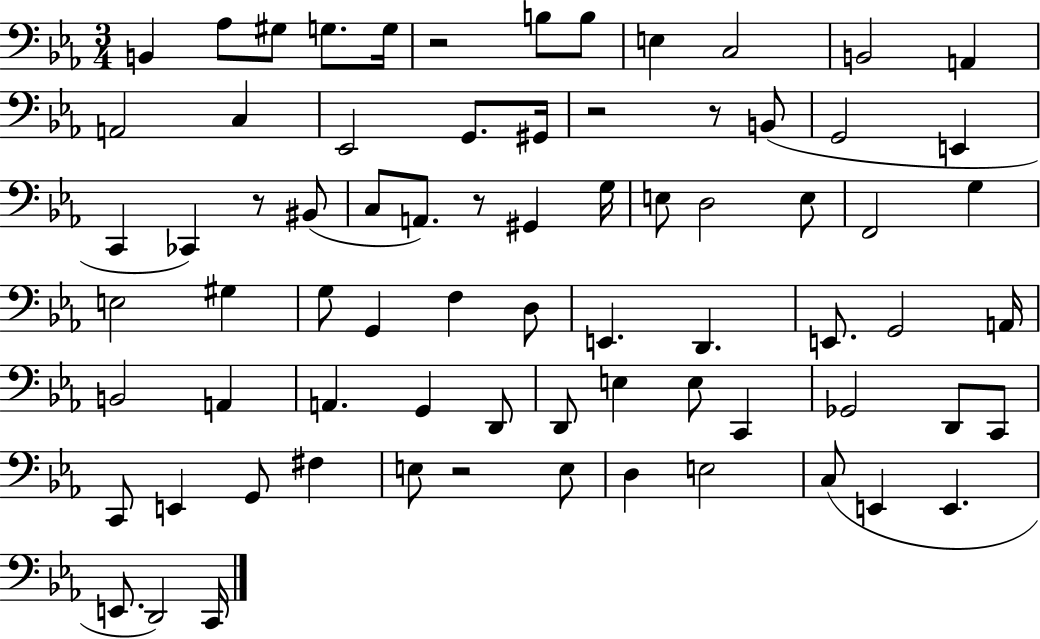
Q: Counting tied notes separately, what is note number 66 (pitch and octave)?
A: E2